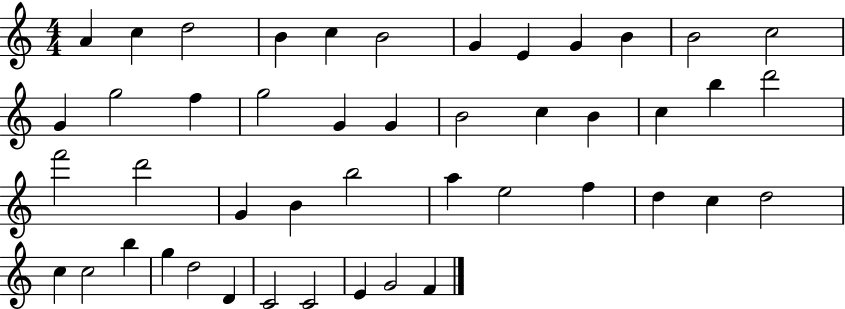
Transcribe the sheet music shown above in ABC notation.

X:1
T:
M:4/4
L:1/8
K:C
A2 c2 d4 | B2 c2 B4 | G2 E2 G2 B2 | B4 c4 |
G2 g4 f2 | g4 G2 G2 | B4 c2 B2 | c2 b2 d'4 |
f'4 d'4 | G2 B2 b4 | a2 e4 f2 | d2 c2 d4 |
c2 c4 b2 | g2 d4 D2 | C4 C4 | E2 G4 F2 |]